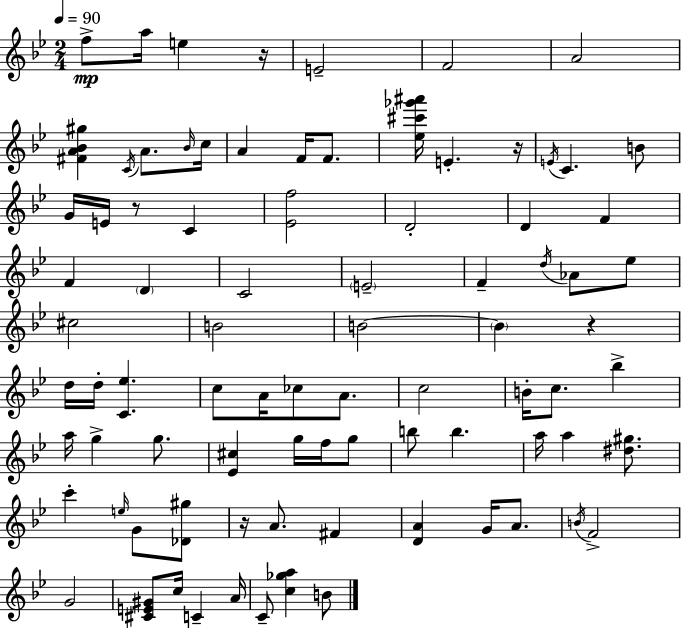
F5/e A5/s E5/q R/s E4/h F4/h A4/h [F#4,A4,Bb4,G#5]/q {C4/s} A4/e. {Bb4/s} C5/s A4/q F4/s F4/e. [Eb5,C#6,Gb6,A#6]/s E4/q. R/s {E4/s} C4/q. B4/e G4/s E4/s R/e C4/q [Eb4,F5]/h D4/h D4/q F4/q F4/q D4/q C4/h E4/h F4/q {D5/s} Ab4/e Eb5/e C#5/h B4/h B4/h B4/q R/q D5/s D5/s [C4,Eb5]/q. C5/e A4/s Cb5/e A4/e. C5/h B4/s C5/e. Bb5/q A5/s G5/q G5/e. [Eb4,C#5]/q G5/s F5/s G5/e B5/e B5/q. A5/s A5/q [D#5,G#5]/e. C6/q {E5/s} G4/e [Db4,G#5]/e R/s A4/e. F#4/q [D4,A4]/q G4/s A4/e. {B4/s} F4/h G4/h [C#4,E4,G#4]/e C5/s C4/q A4/s C4/e [C5,Gb5,A5]/q B4/e